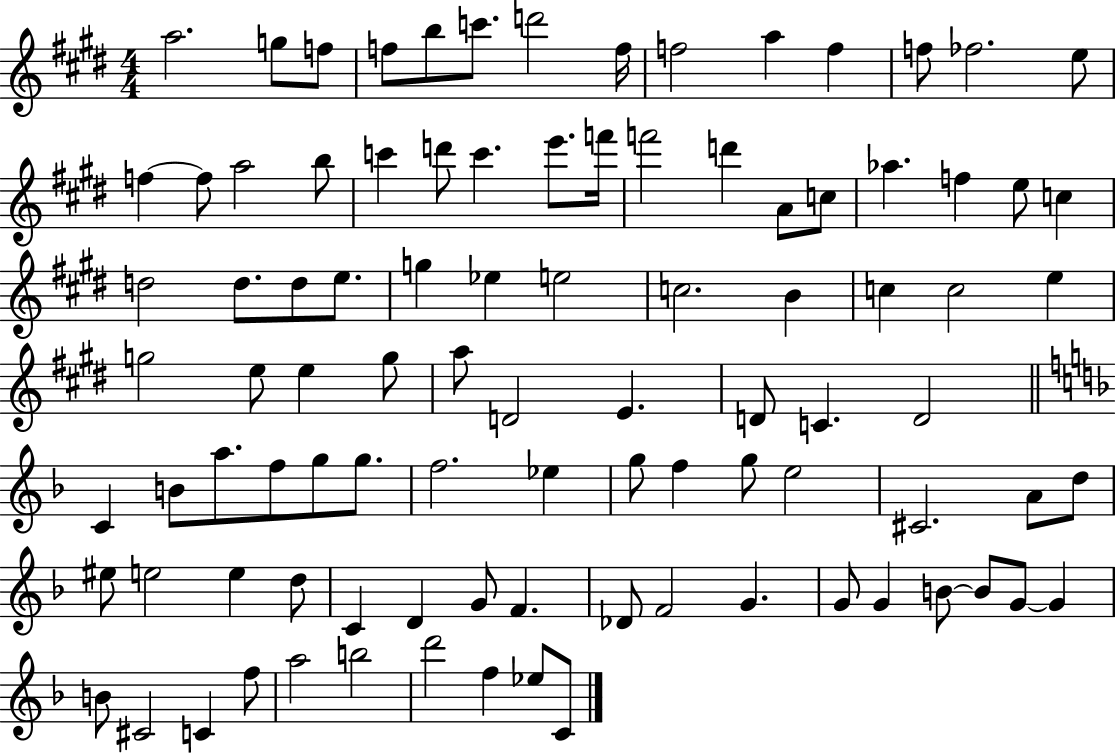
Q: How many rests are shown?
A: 0